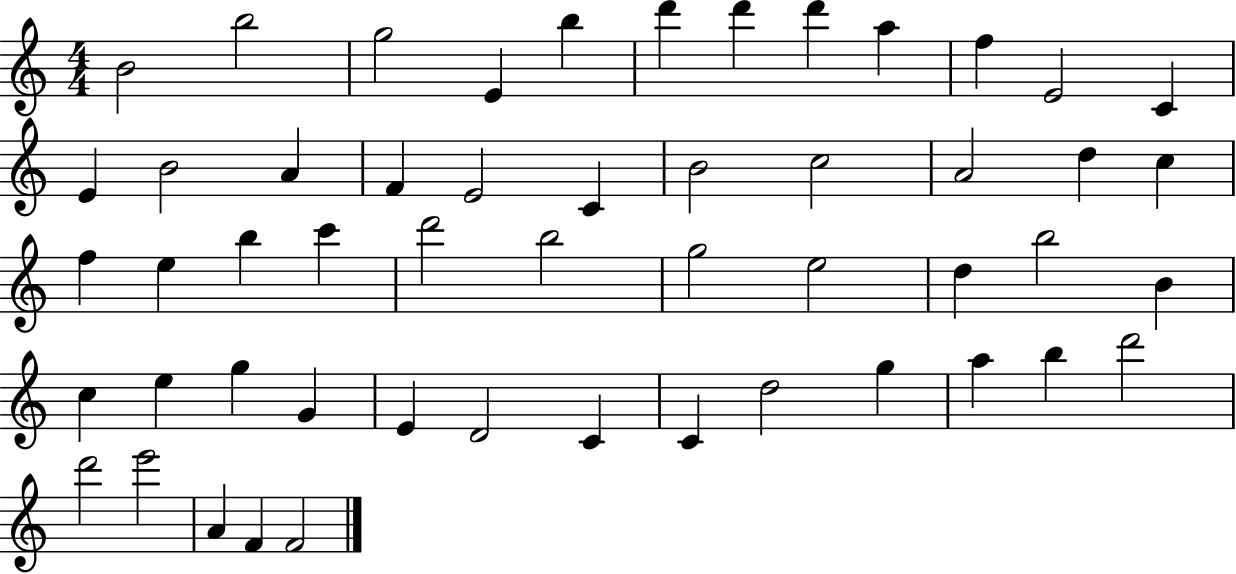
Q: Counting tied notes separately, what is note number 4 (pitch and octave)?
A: E4